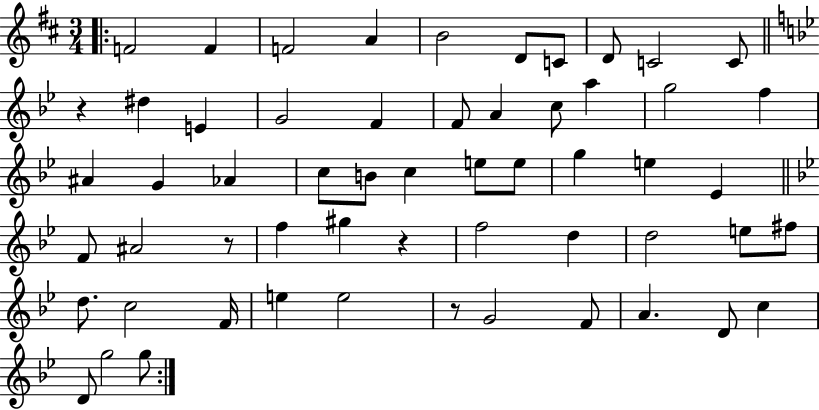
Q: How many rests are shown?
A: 4